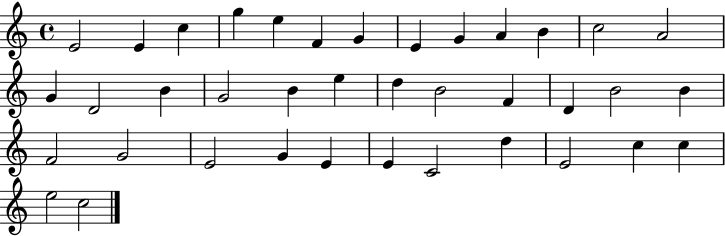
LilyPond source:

{
  \clef treble
  \time 4/4
  \defaultTimeSignature
  \key c \major
  e'2 e'4 c''4 | g''4 e''4 f'4 g'4 | e'4 g'4 a'4 b'4 | c''2 a'2 | \break g'4 d'2 b'4 | g'2 b'4 e''4 | d''4 b'2 f'4 | d'4 b'2 b'4 | \break f'2 g'2 | e'2 g'4 e'4 | e'4 c'2 d''4 | e'2 c''4 c''4 | \break e''2 c''2 | \bar "|."
}